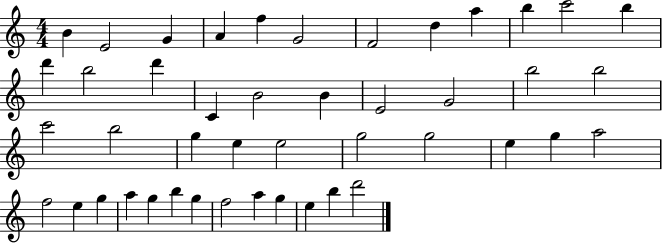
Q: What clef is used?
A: treble